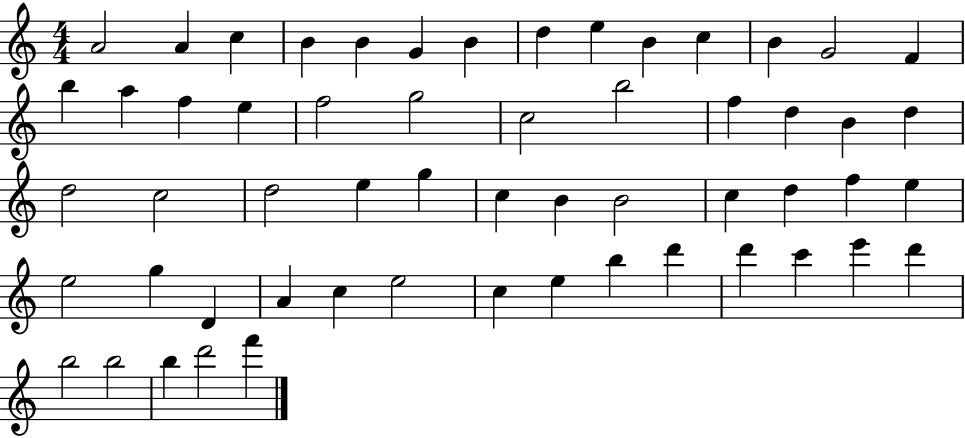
X:1
T:
M:4/4
L:1/8
K:C
A4 A2 c2 | B2 B2 G2 B2 | d2 e2 B2 c2 | B2 G4 F2 |
b2 a2 f2 e2 | f4 g4 | c4 b4 | f2 d2 B2 d2 |
d4 c4 | d4 e2 g2 | c2 B2 B4 | c2 d2 f2 e2 |
e4 g2 D2 | A2 c2 e4 | c2 e2 b2 d'2 | d'2 c'2 e'2 d'2 |
b4 b4 | b2 d'4 f'2 |]